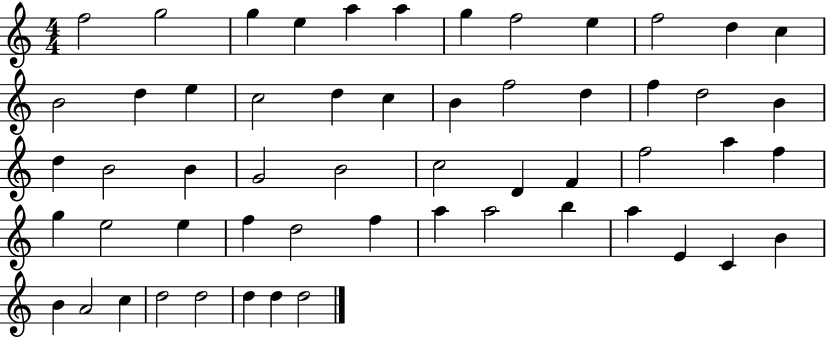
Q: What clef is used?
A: treble